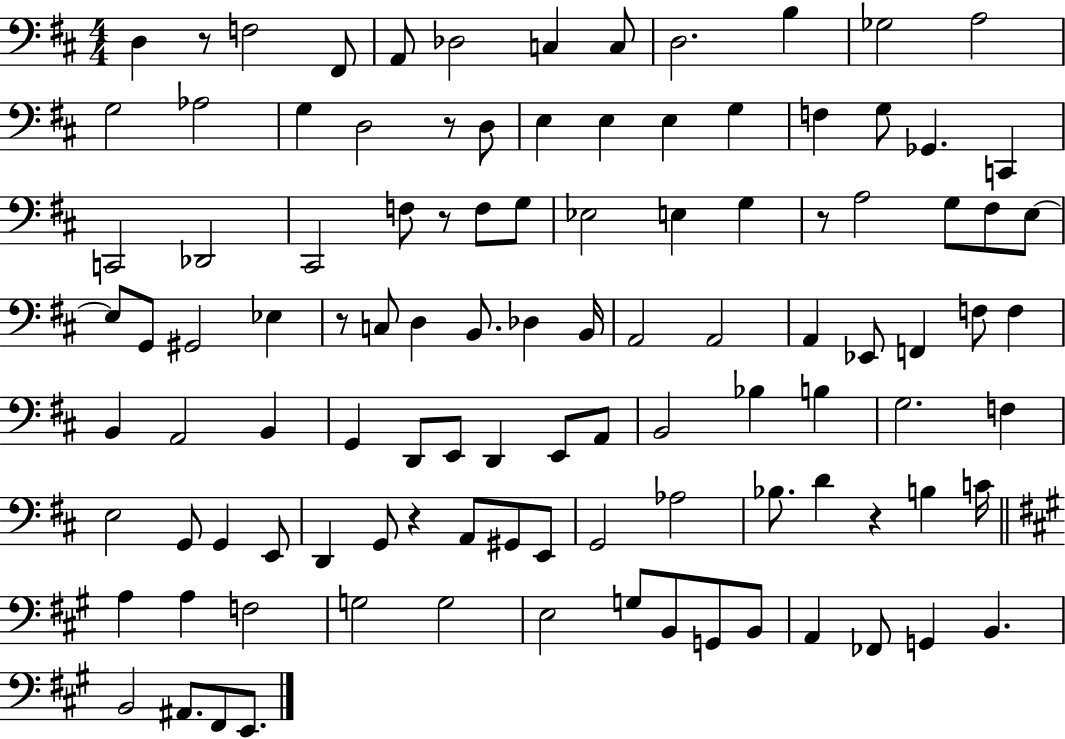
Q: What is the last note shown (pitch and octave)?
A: E2